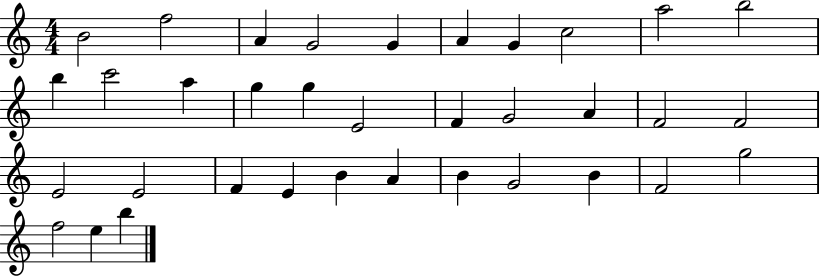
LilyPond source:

{
  \clef treble
  \numericTimeSignature
  \time 4/4
  \key c \major
  b'2 f''2 | a'4 g'2 g'4 | a'4 g'4 c''2 | a''2 b''2 | \break b''4 c'''2 a''4 | g''4 g''4 e'2 | f'4 g'2 a'4 | f'2 f'2 | \break e'2 e'2 | f'4 e'4 b'4 a'4 | b'4 g'2 b'4 | f'2 g''2 | \break f''2 e''4 b''4 | \bar "|."
}